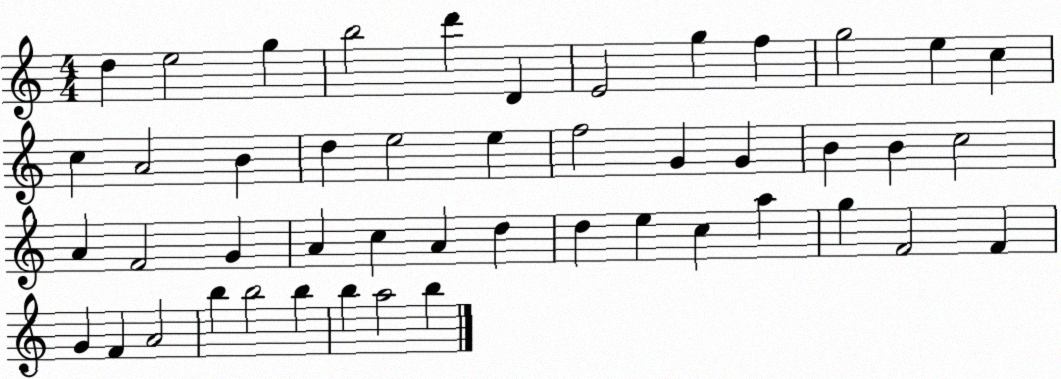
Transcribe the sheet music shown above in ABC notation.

X:1
T:
M:4/4
L:1/8
K:C
d2 e4 g2 | b4 d'2 D2 | E4 g2 f2 | g4 e2 c2 |
c2 A4 B2 | d2 e4 e2 | f4 G2 G2 | B2 B2 c4 |
A2 F4 G2 | A2 c2 A2 d2 | d2 e2 c2 a2 | g2 F4 F2 |
G2 F2 A4 | b2 b4 b2 | b2 a4 b2 |]